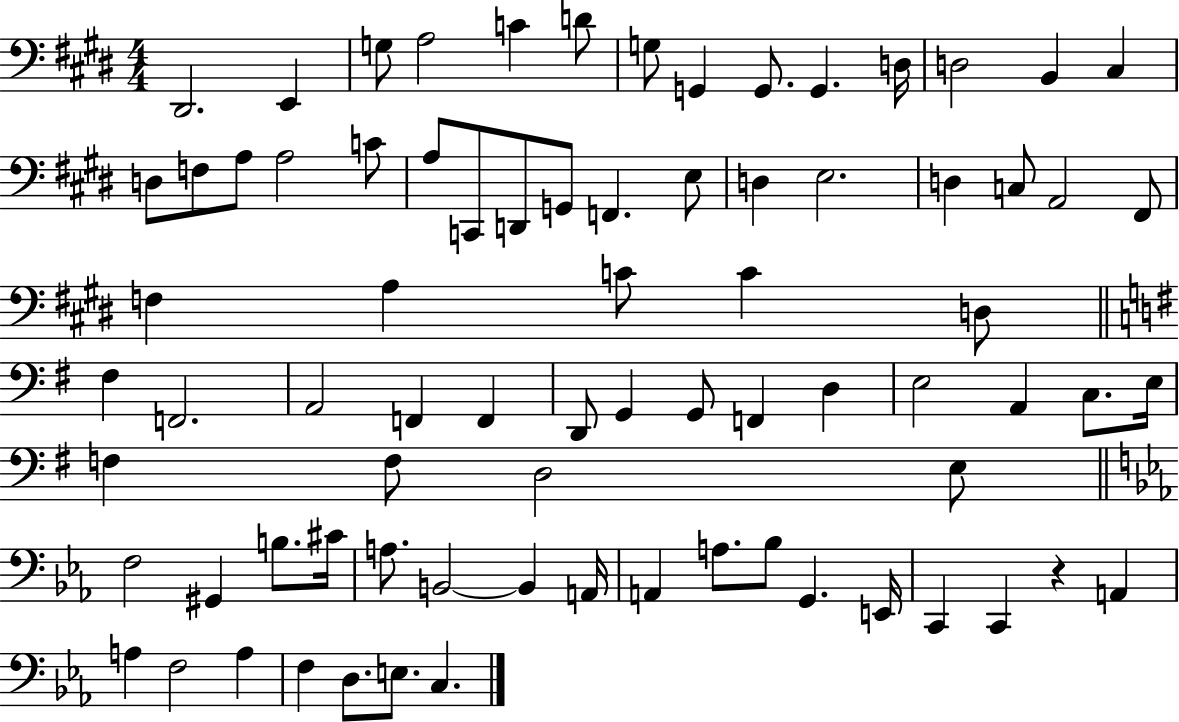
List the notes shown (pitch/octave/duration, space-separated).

D#2/h. E2/q G3/e A3/h C4/q D4/e G3/e G2/q G2/e. G2/q. D3/s D3/h B2/q C#3/q D3/e F3/e A3/e A3/h C4/e A3/e C2/e D2/e G2/e F2/q. E3/e D3/q E3/h. D3/q C3/e A2/h F#2/e F3/q A3/q C4/e C4/q D3/e F#3/q F2/h. A2/h F2/q F2/q D2/e G2/q G2/e F2/q D3/q E3/h A2/q C3/e. E3/s F3/q F3/e D3/h E3/e F3/h G#2/q B3/e. C#4/s A3/e. B2/h B2/q A2/s A2/q A3/e. Bb3/e G2/q. E2/s C2/q C2/q R/q A2/q A3/q F3/h A3/q F3/q D3/e. E3/e. C3/q.